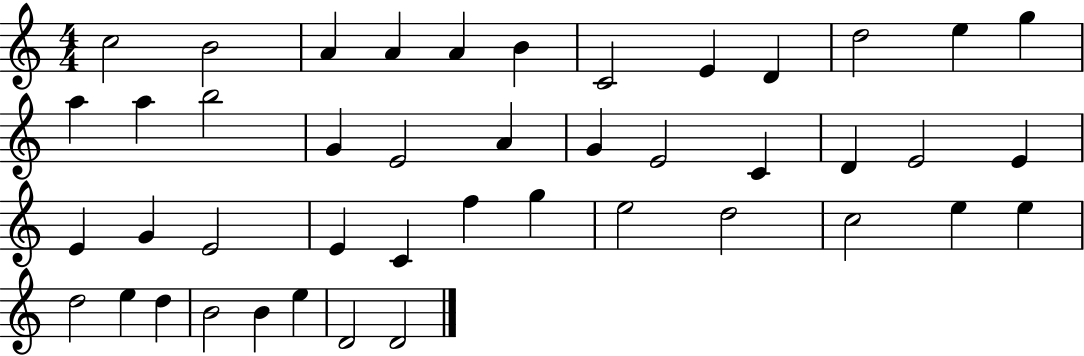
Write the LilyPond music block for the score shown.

{
  \clef treble
  \numericTimeSignature
  \time 4/4
  \key c \major
  c''2 b'2 | a'4 a'4 a'4 b'4 | c'2 e'4 d'4 | d''2 e''4 g''4 | \break a''4 a''4 b''2 | g'4 e'2 a'4 | g'4 e'2 c'4 | d'4 e'2 e'4 | \break e'4 g'4 e'2 | e'4 c'4 f''4 g''4 | e''2 d''2 | c''2 e''4 e''4 | \break d''2 e''4 d''4 | b'2 b'4 e''4 | d'2 d'2 | \bar "|."
}